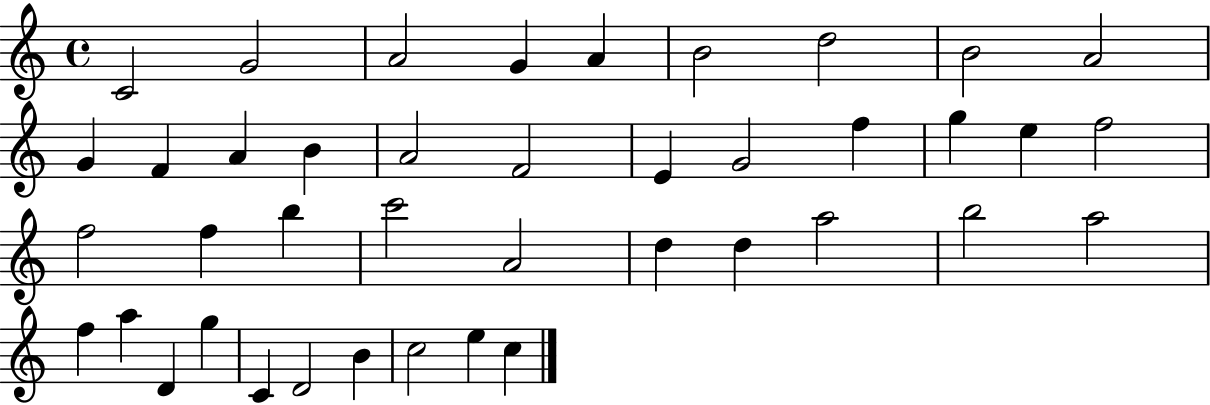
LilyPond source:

{
  \clef treble
  \time 4/4
  \defaultTimeSignature
  \key c \major
  c'2 g'2 | a'2 g'4 a'4 | b'2 d''2 | b'2 a'2 | \break g'4 f'4 a'4 b'4 | a'2 f'2 | e'4 g'2 f''4 | g''4 e''4 f''2 | \break f''2 f''4 b''4 | c'''2 a'2 | d''4 d''4 a''2 | b''2 a''2 | \break f''4 a''4 d'4 g''4 | c'4 d'2 b'4 | c''2 e''4 c''4 | \bar "|."
}